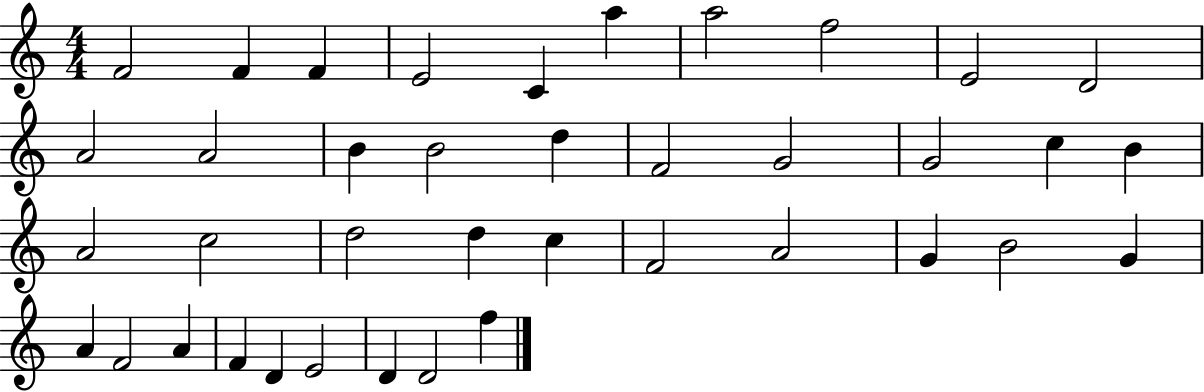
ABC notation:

X:1
T:
M:4/4
L:1/8
K:C
F4 F2 F2 | E4 C2 a2 | a4 f4 | E4 D4 |
A4 A4 | B2 B4 d2 | F4 G4 | G4 c2 B2 |
A4 c4 | d4 d2 c2 | F4 A4 | G2 B4 G2 |
A2 F4 A2 | F2 D2 E4 | D2 D4 f2 |]